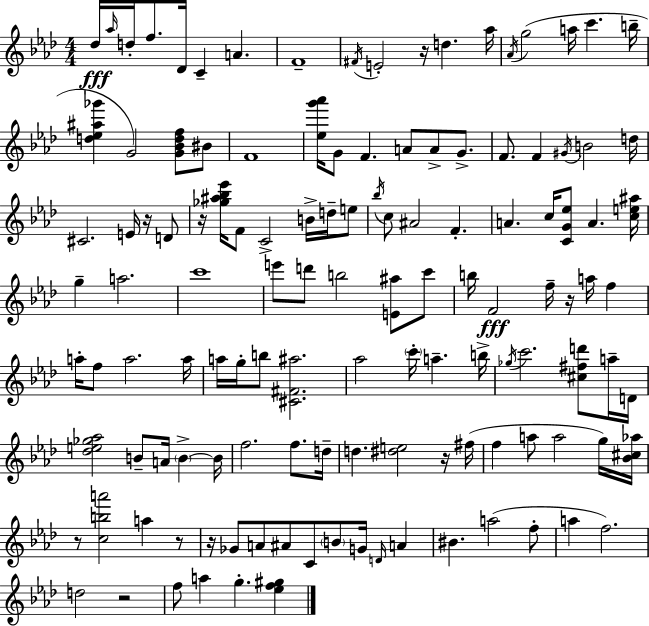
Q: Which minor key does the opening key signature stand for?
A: F minor